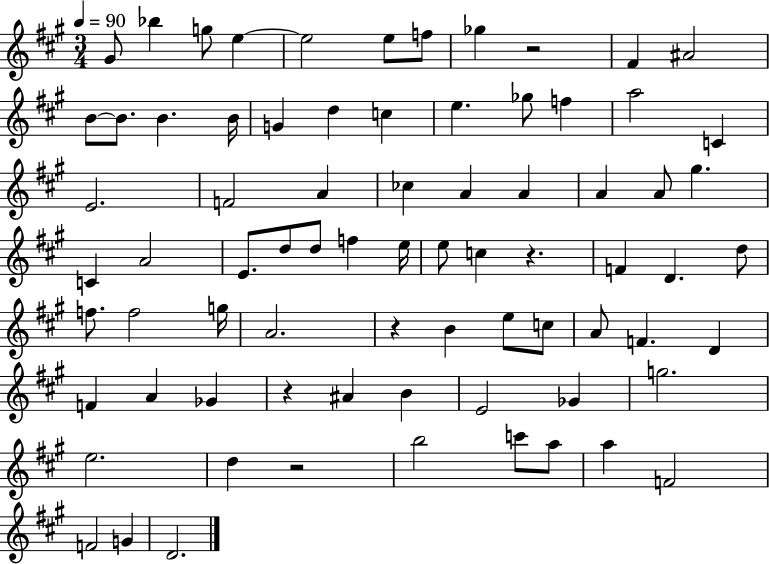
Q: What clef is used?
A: treble